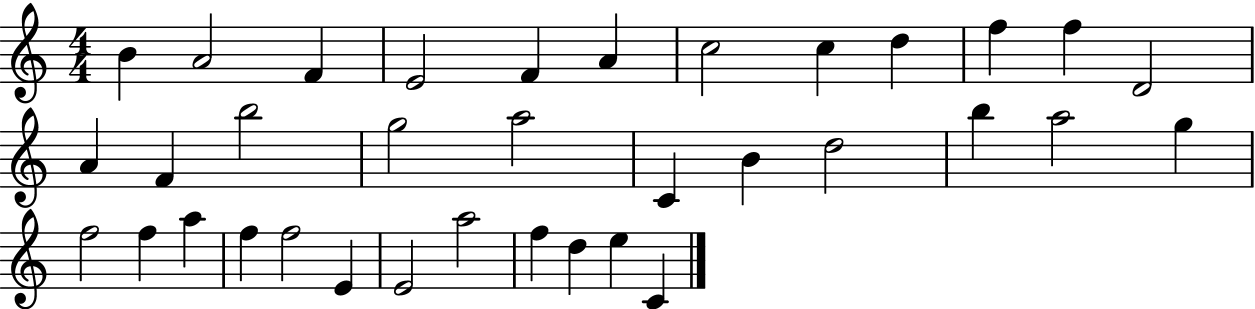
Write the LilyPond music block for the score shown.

{
  \clef treble
  \numericTimeSignature
  \time 4/4
  \key c \major
  b'4 a'2 f'4 | e'2 f'4 a'4 | c''2 c''4 d''4 | f''4 f''4 d'2 | \break a'4 f'4 b''2 | g''2 a''2 | c'4 b'4 d''2 | b''4 a''2 g''4 | \break f''2 f''4 a''4 | f''4 f''2 e'4 | e'2 a''2 | f''4 d''4 e''4 c'4 | \break \bar "|."
}